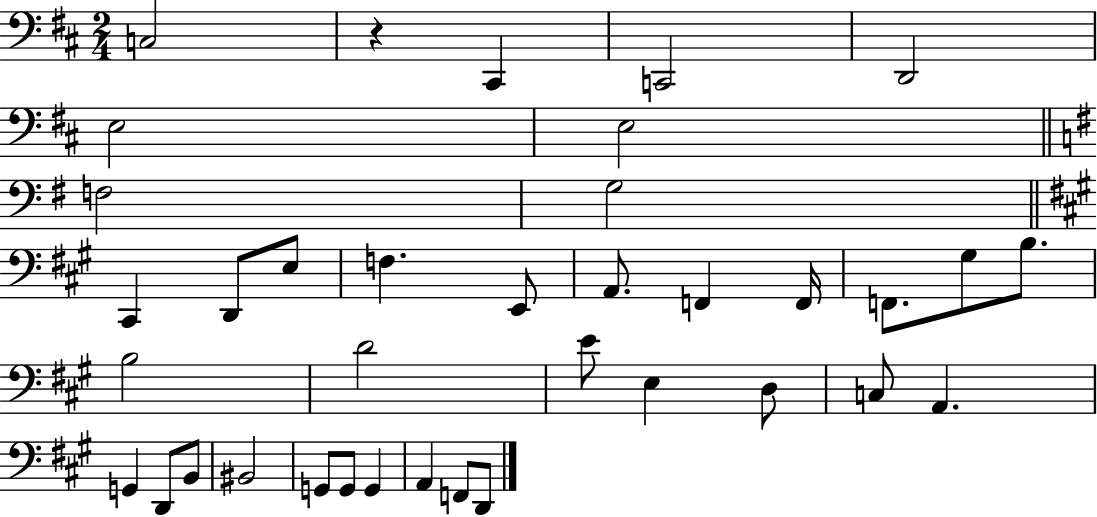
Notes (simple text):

C3/h R/q C#2/q C2/h D2/h E3/h E3/h F3/h G3/h C#2/q D2/e E3/e F3/q. E2/e A2/e. F2/q F2/s F2/e. G#3/e B3/e. B3/h D4/h E4/e E3/q D3/e C3/e A2/q. G2/q D2/e B2/e B#2/h G2/e G2/e G2/q A2/q F2/e D2/e